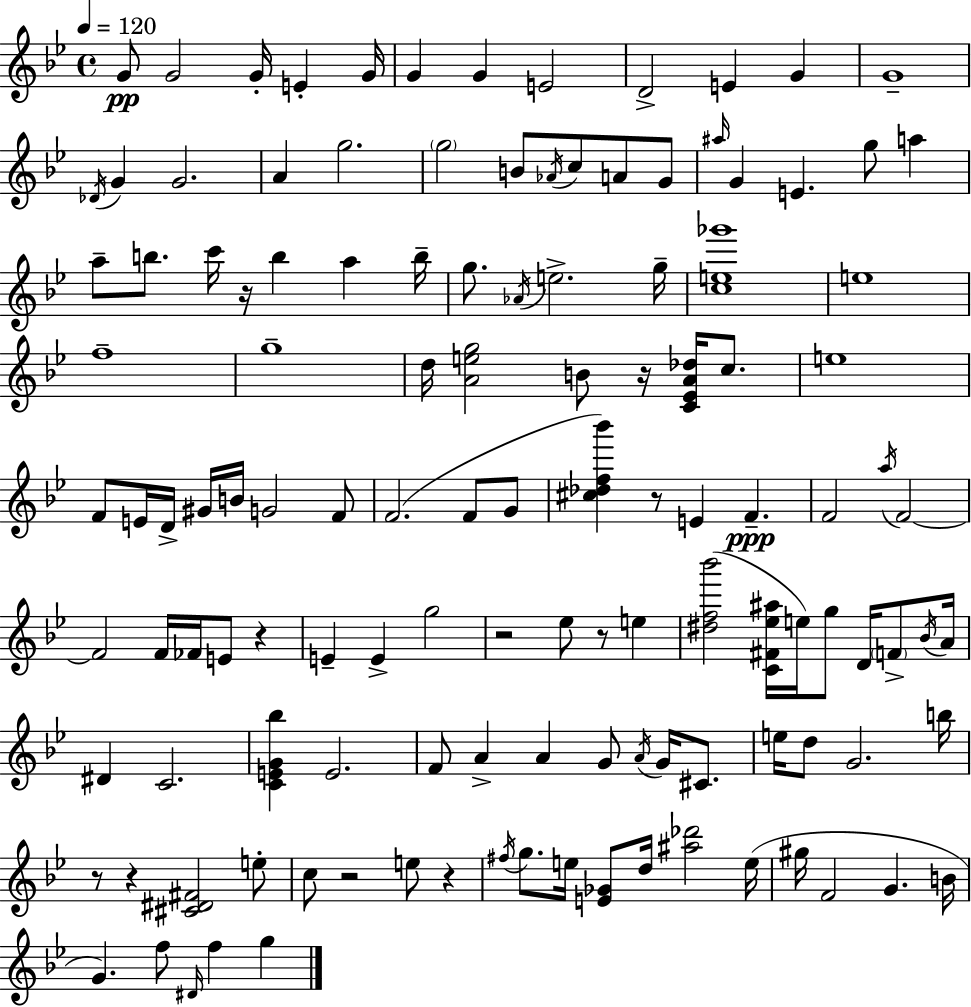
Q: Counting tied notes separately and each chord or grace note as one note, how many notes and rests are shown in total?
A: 126